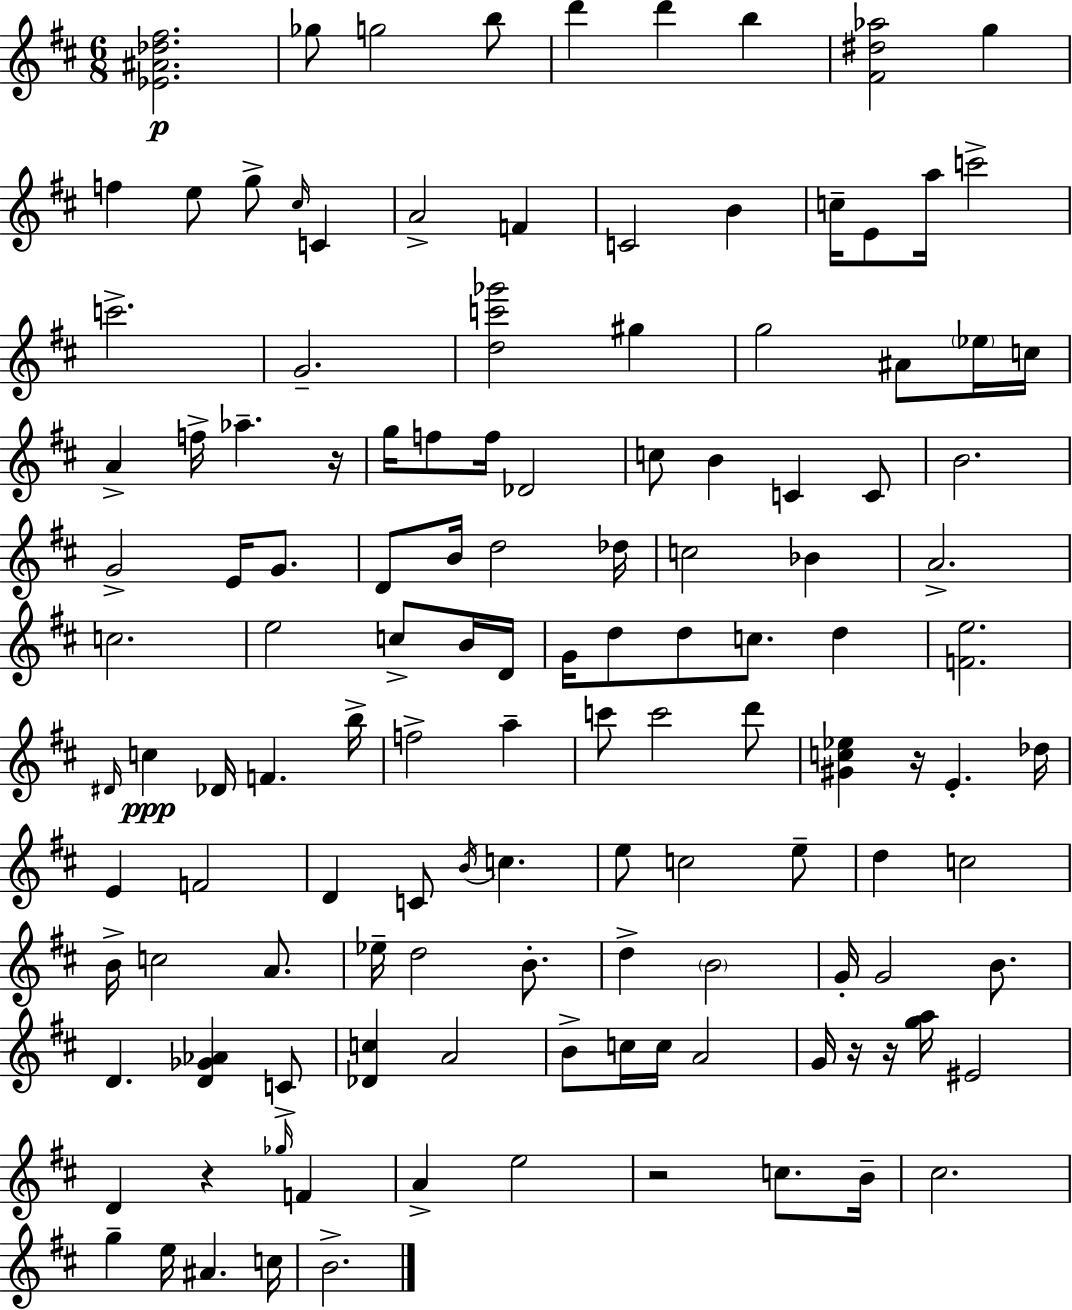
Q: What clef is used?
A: treble